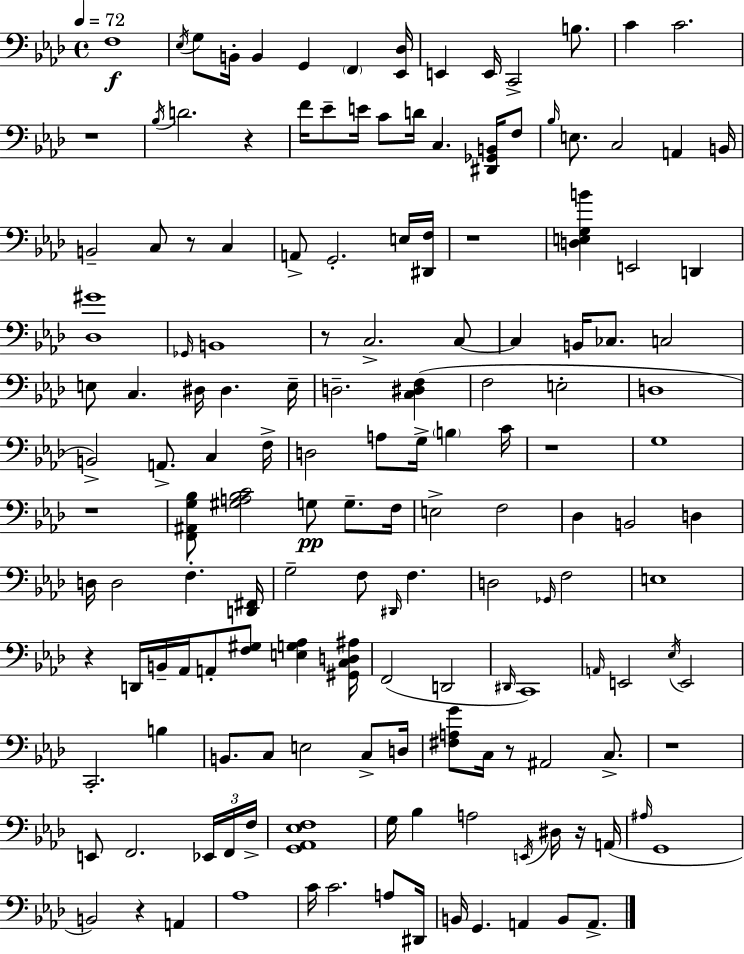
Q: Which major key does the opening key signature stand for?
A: Ab major